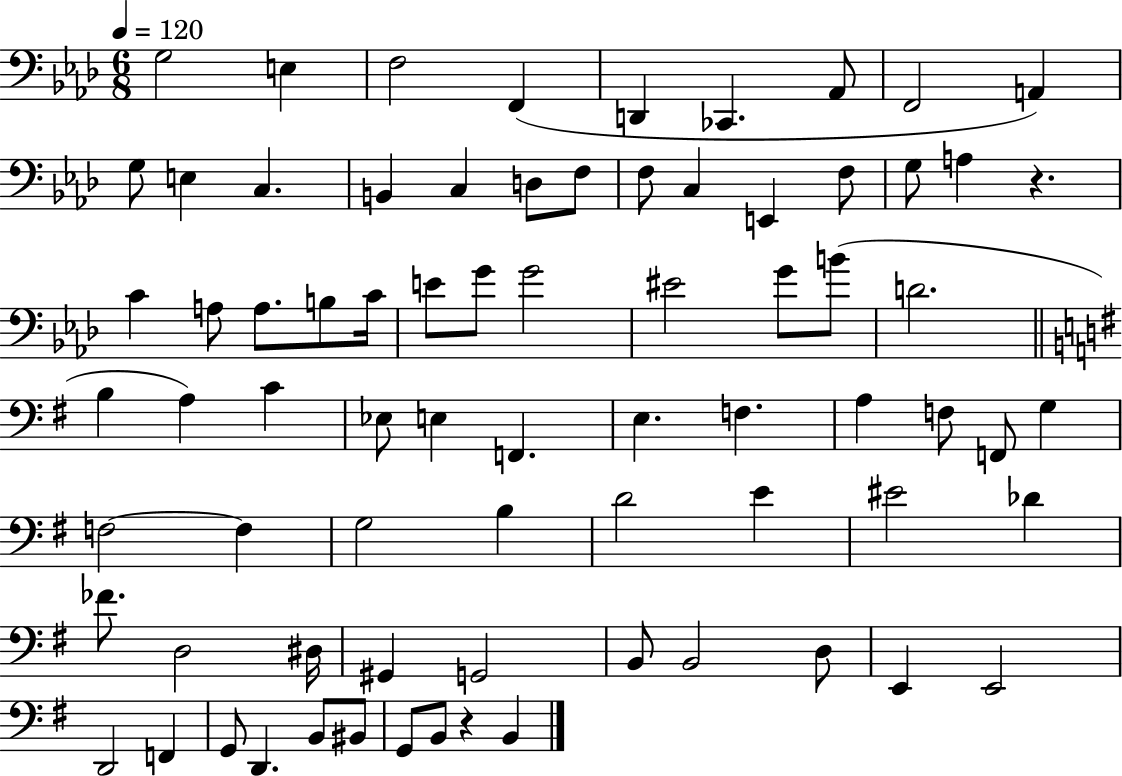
G3/h E3/q F3/h F2/q D2/q Cb2/q. Ab2/e F2/h A2/q G3/e E3/q C3/q. B2/q C3/q D3/e F3/e F3/e C3/q E2/q F3/e G3/e A3/q R/q. C4/q A3/e A3/e. B3/e C4/s E4/e G4/e G4/h E#4/h G4/e B4/e D4/h. B3/q A3/q C4/q Eb3/e E3/q F2/q. E3/q. F3/q. A3/q F3/e F2/e G3/q F3/h F3/q G3/h B3/q D4/h E4/q E#4/h Db4/q Fb4/e. D3/h D#3/s G#2/q G2/h B2/e B2/h D3/e E2/q E2/h D2/h F2/q G2/e D2/q. B2/e B#2/e G2/e B2/e R/q B2/q